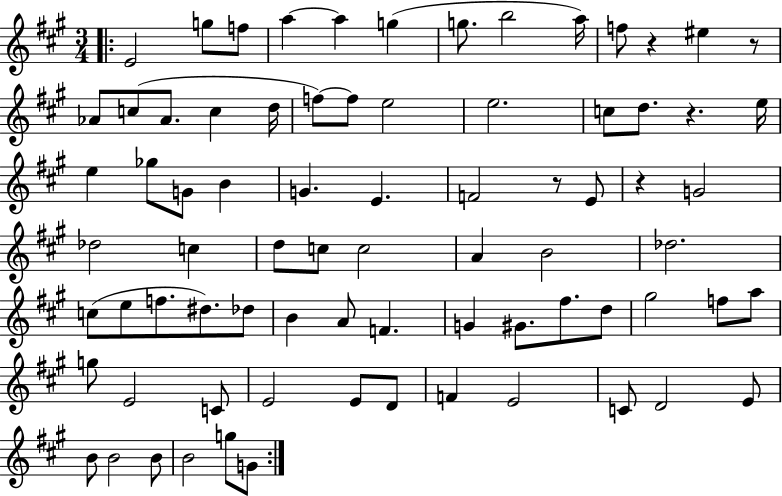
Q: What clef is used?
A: treble